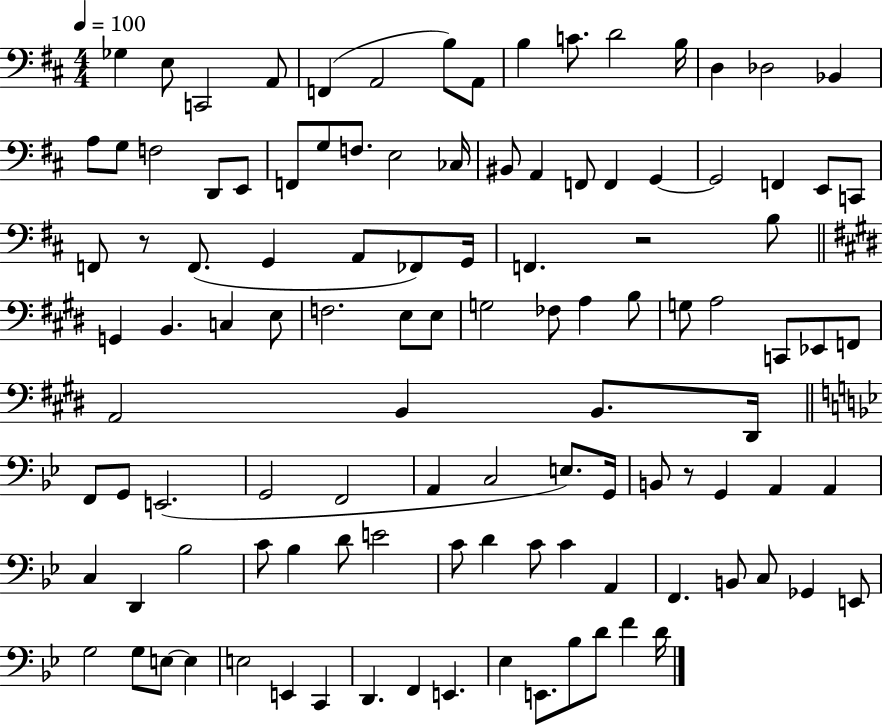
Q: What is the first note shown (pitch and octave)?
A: Gb3